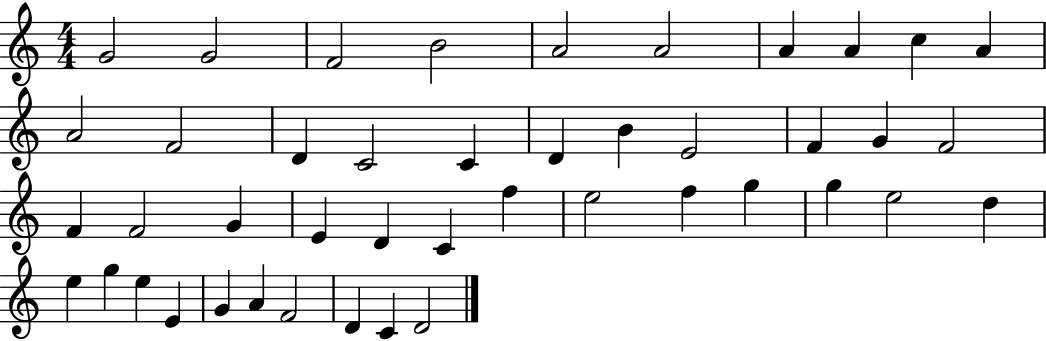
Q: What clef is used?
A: treble